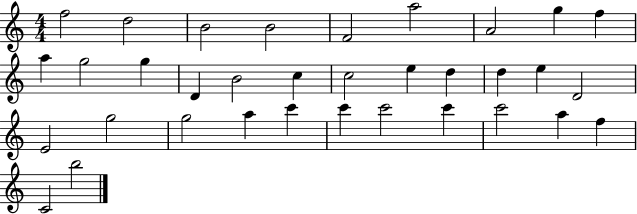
F5/h D5/h B4/h B4/h F4/h A5/h A4/h G5/q F5/q A5/q G5/h G5/q D4/q B4/h C5/q C5/h E5/q D5/q D5/q E5/q D4/h E4/h G5/h G5/h A5/q C6/q C6/q C6/h C6/q C6/h A5/q F5/q C4/h B5/h